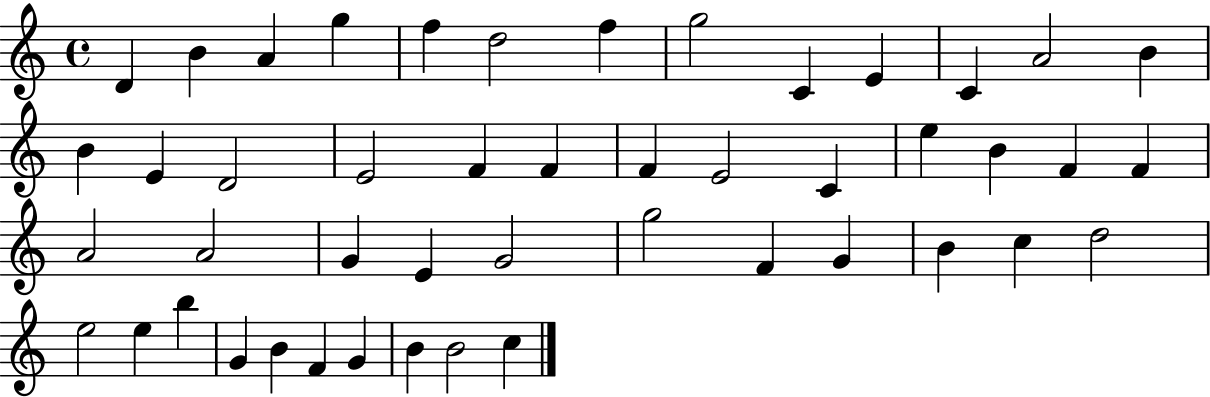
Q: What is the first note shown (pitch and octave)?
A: D4